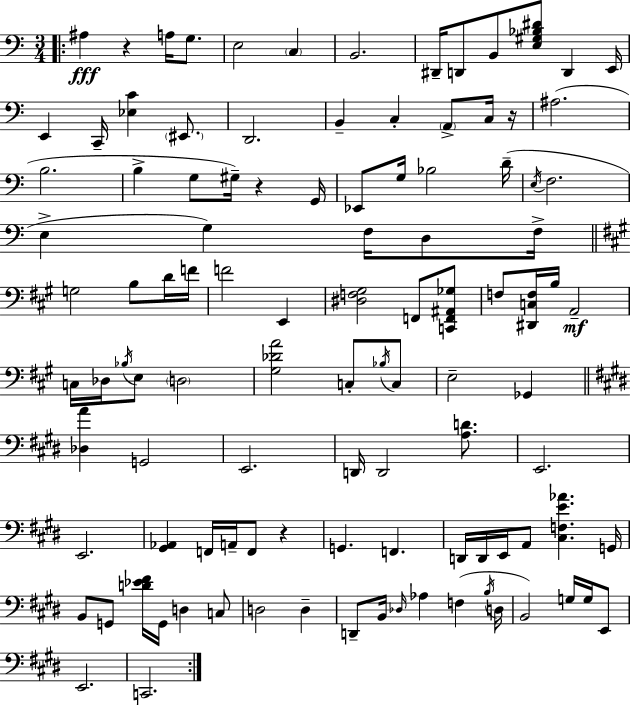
{
  \clef bass
  \numericTimeSignature
  \time 3/4
  \key a \minor
  \repeat volta 2 { \bar ".|:" ais4\fff r4 a16 g8. | e2 \parenthesize c4 | b,2. | dis,16-- d,8 b,8 <e gis bes dis'>8 d,4 e,16 | \break e,4 c,16-- <ees c'>4 \parenthesize eis,8. | d,2. | b,4-- c4-. \parenthesize a,8-> c16 r16 | ais2.( | \break b2. | b4-> g8 gis16--) r4 g,16 | ees,8 g16 bes2 d'16--( | \acciaccatura { e16 } f2. | \break e4-> g4) f16 d8 f16-> | \bar "||" \break \key a \major g2 b8 d'16 f'16 | f'2 e,4 | <dis f gis>2 f,8 <c, f, ais, ges>8 | f8 <dis, c f>16 b16 a,2--\mf | \break c16 des16 \acciaccatura { bes16 } e8 \parenthesize d2 | <gis des' a'>2 c8-. \acciaccatura { bes16 } c8 | e2-- ges,4 | \bar "||" \break \key e \major <des a'>4 g,2 | e,2. | d,16 d,2 <a d'>8. | e,2. | \break e,2. | <gis, aes,>4 f,16 a,16-- f,8 r4 | g,4. f,4. | d,16 d,16 e,16 a,8 <cis f e' aes'>4. g,16 | \break b,8 g,8 <d' ees' fis'>16 g,16 d4 c8 | d2 d4-- | d,8-- b,16 \grace { des16 } aes4 f4( \acciaccatura { b16 } d16 | b,2) g16 g16 e,8 | \break e,2. | c,2. | }
}